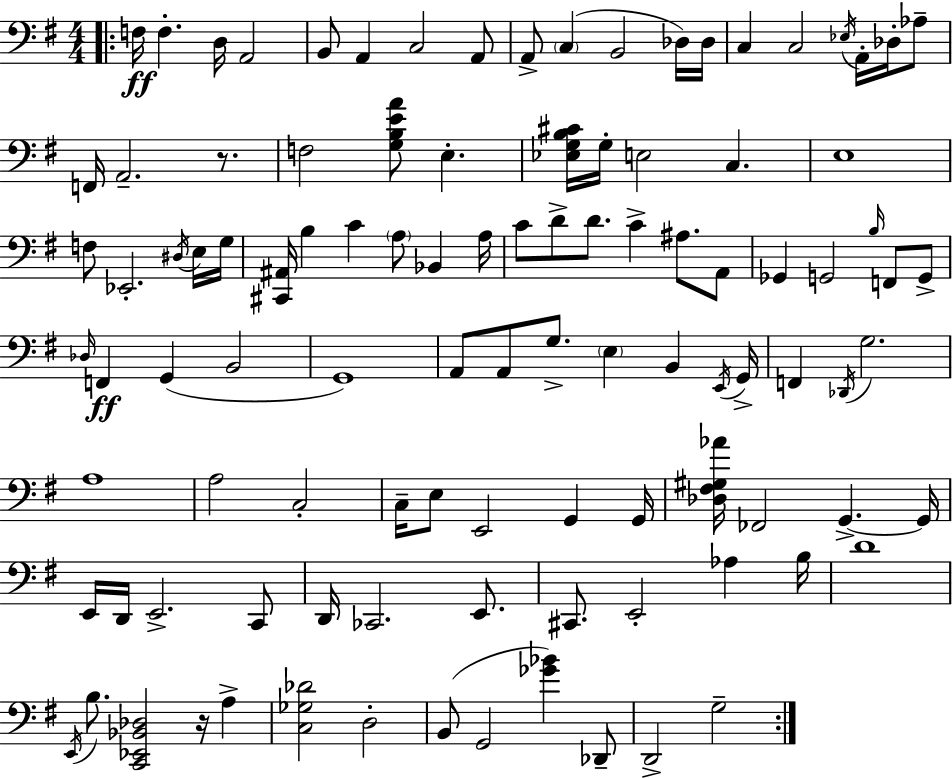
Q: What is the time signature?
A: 4/4